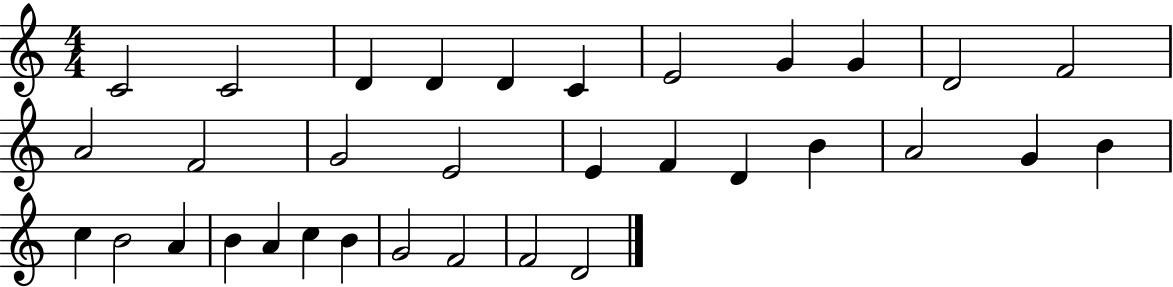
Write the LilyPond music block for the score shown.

{
  \clef treble
  \numericTimeSignature
  \time 4/4
  \key c \major
  c'2 c'2 | d'4 d'4 d'4 c'4 | e'2 g'4 g'4 | d'2 f'2 | \break a'2 f'2 | g'2 e'2 | e'4 f'4 d'4 b'4 | a'2 g'4 b'4 | \break c''4 b'2 a'4 | b'4 a'4 c''4 b'4 | g'2 f'2 | f'2 d'2 | \break \bar "|."
}